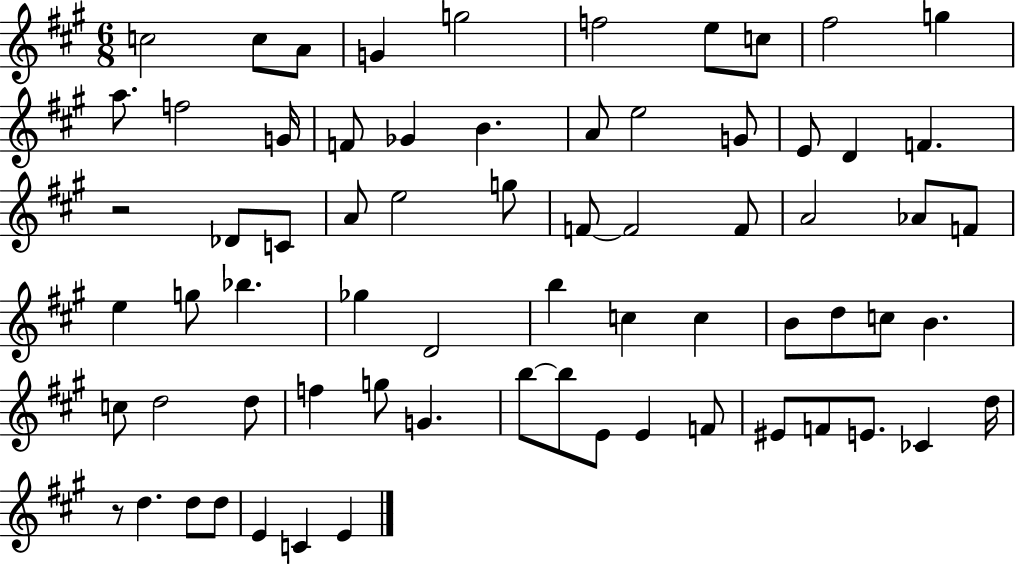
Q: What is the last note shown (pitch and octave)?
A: E4